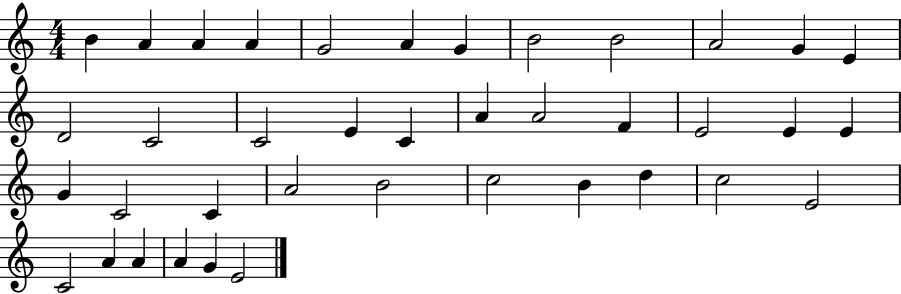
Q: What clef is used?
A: treble